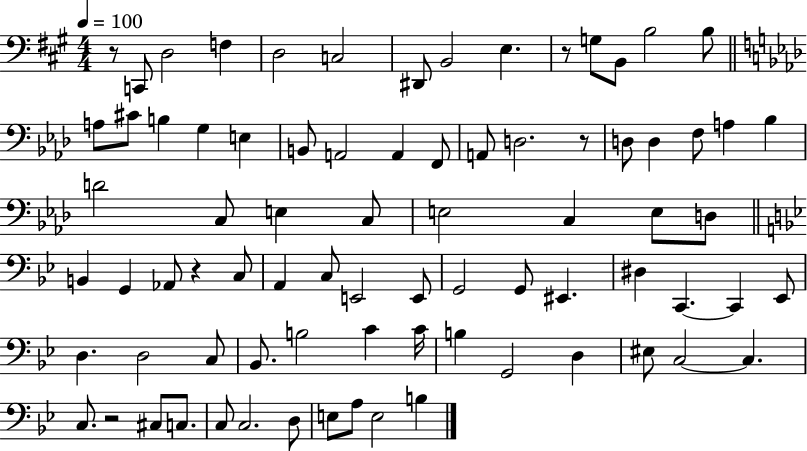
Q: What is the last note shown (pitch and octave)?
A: B3